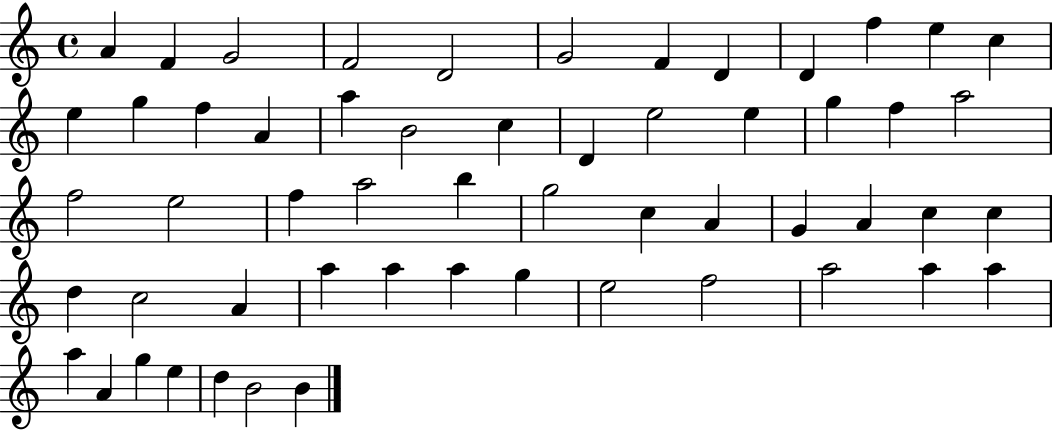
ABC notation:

X:1
T:
M:C
L:1/8
K:C
A2 F2 G4 | F4 D4 | G4 F2 D2 | D2 f2 e2 c2 |
e2 g2 f2 A2 | a2 B4 c2 | D2 e4 e2 | g2 f2 a4 |
f4 e4 | f2 a4 b2 | g4 c2 A2 | G2 A2 c2 c2 |
d2 c4 A2 | a2 a2 a2 g2 | e4 f4 | a4 a2 a2 |
a2 A2 g2 e2 | d2 B4 B2 |]